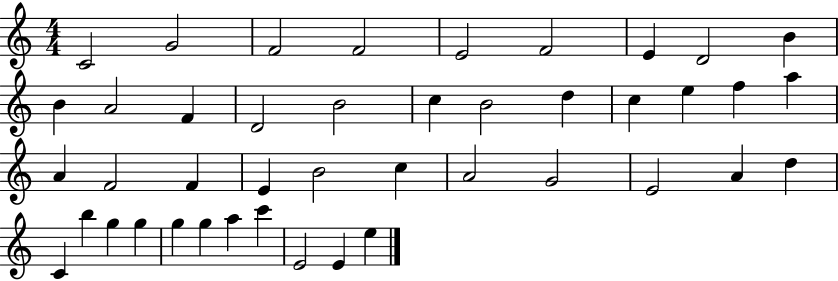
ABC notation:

X:1
T:
M:4/4
L:1/8
K:C
C4 G4 | F4 F4 | E4 F4 | E2 D4 B2 |
B2 A4 F2 | D4 B4 | c2 B4 d2 | c2 e2 f2 a2 |
A2 F4 F2 | E2 B4 c2 | A4 G4 | E4 A2 d2 |
C2 b2 g2 g2 | g2 g2 a2 c'2 | E4 E2 e2 |]